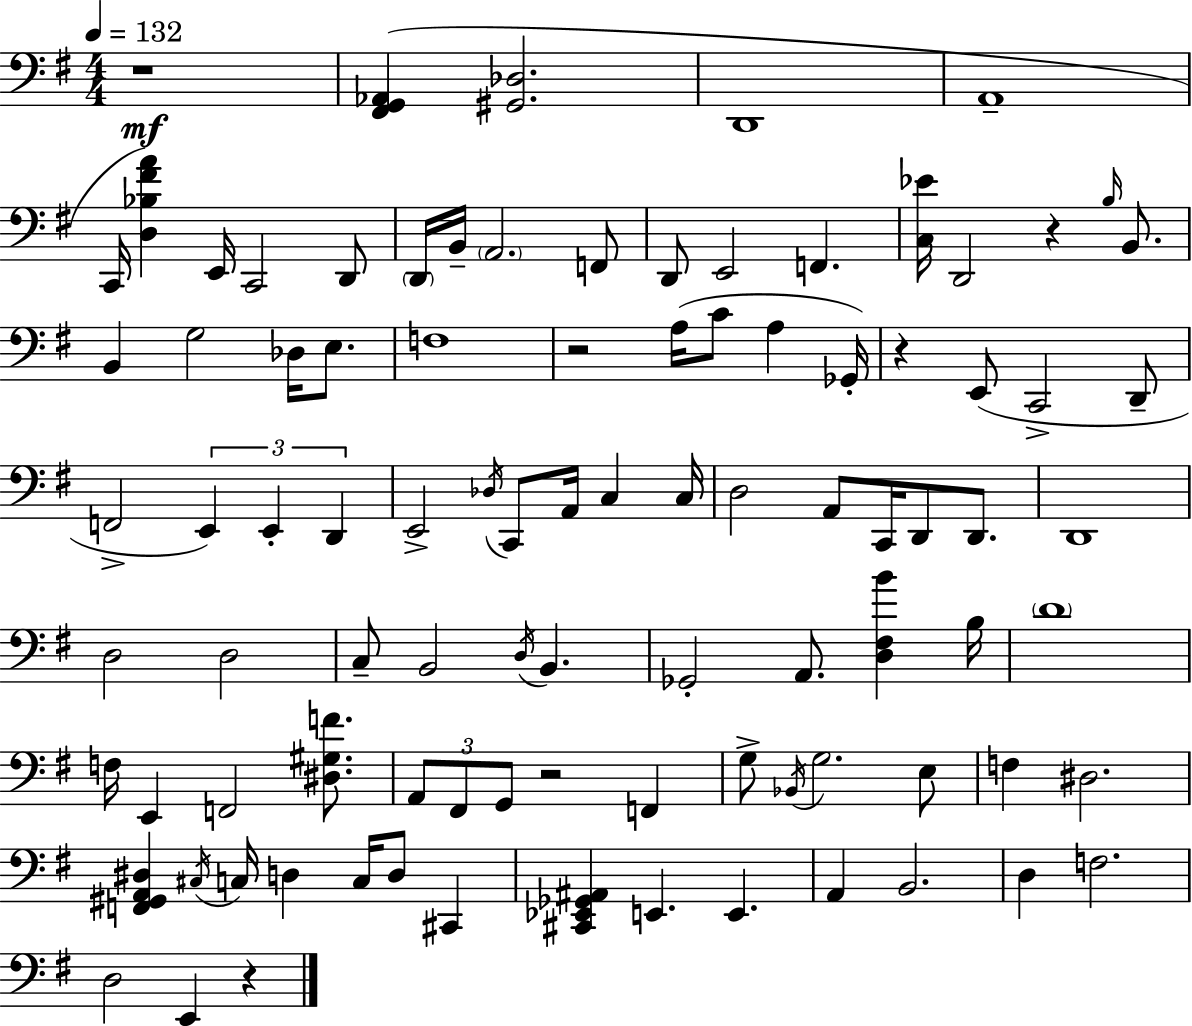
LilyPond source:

{
  \clef bass
  \numericTimeSignature
  \time 4/4
  \key e \minor
  \tempo 4 = 132
  r1\mf | <fis, g, aes,>4( <gis, des>2. | d,1 | a,1-- | \break c,16 <d bes fis' a'>4) e,16 c,2 d,8 | \parenthesize d,16 b,16-- \parenthesize a,2. f,8 | d,8 e,2 f,4. | <c ees'>16 d,2 r4 \grace { b16 } b,8. | \break b,4 g2 des16 e8. | f1 | r2 a16( c'8 a4 ges,16-.) | r4 e,8( c,2-> d,8-- | \break f,2-> \tuplet 3/2 { e,4) e,4-. d,4 } | e,2-> \acciaccatura { des16 } c,8 a,16 c4 c16 | d2 a,8 c,16 d,8 d,8. | d,1 | \break d2 d2 | c8-- b,2 \acciaccatura { d16 } b,4. | ges,2-. a,8. <d fis b'>4 b16 | \parenthesize d'1 | \break f16 e,4 f,2 <dis gis f'>8. | \tuplet 3/2 { a,8 fis,8 g,8 } r2 f,4 | g8-> \acciaccatura { bes,16 } g2. e8 | f4 dis2. | \break <f, gis, a, dis>4 \acciaccatura { cis16 } c16 d4 c16 d8 cis,4 | <cis, ees, ges, ais,>4 e,4. e,4. | a,4 b,2. | d4 f2. | \break d2 e,4 r4 | \bar "|."
}